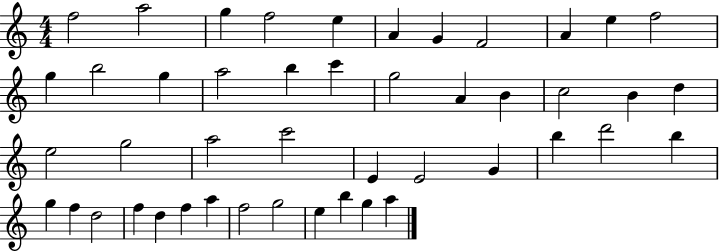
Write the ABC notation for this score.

X:1
T:
M:4/4
L:1/8
K:C
f4 a4 | g2 f4 e2 | A2 G2 F4 | A2 e2 f4 |
g2 b4 g2 | a4 b2 c'2 | g4 A2 B2 | c4 B2 d2 |
e4 g4 | a4 c'4 | E2 E4 G2 | b2 d'4 b2 |
g2 f2 d4 | f2 d2 f2 a2 | f4 g4 | e2 b2 g2 a2 |]